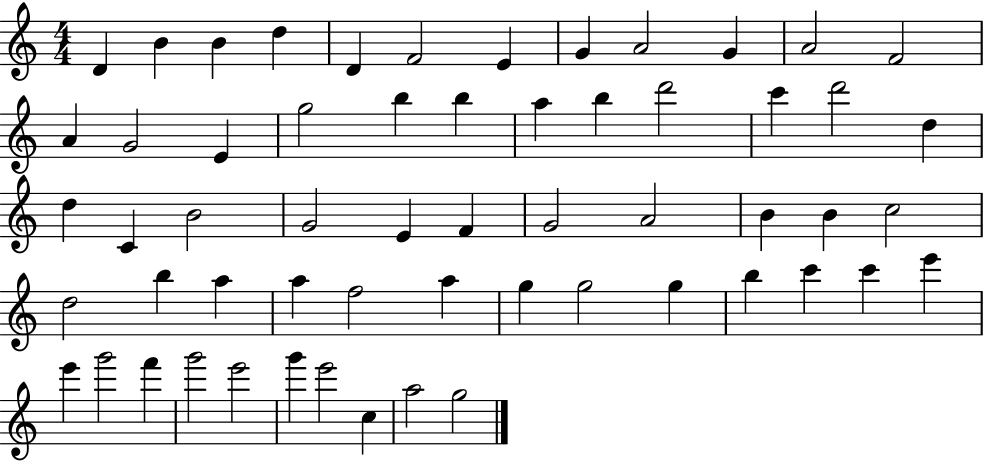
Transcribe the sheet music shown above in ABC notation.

X:1
T:
M:4/4
L:1/8
K:C
D2 B2 B2 d2 | D2 F4 E2 | G2 A4 G2 | A4 F4 |
A2 G4 E2 | g4 b2 b2 | a2 b2 d'4 | c'2 d'4 d2 |
d2 C2 B4 | G4 E2 F2 | G4 A4 | B2 B2 c4 |
d4 b2 a2 | a2 f4 a2 | g2 g4 g2 | b2 c'2 c'2 e'2 |
e'2 g'4 f'2 | g'4 e'4 | g'2 e'4 c2 | a4 g4 |]